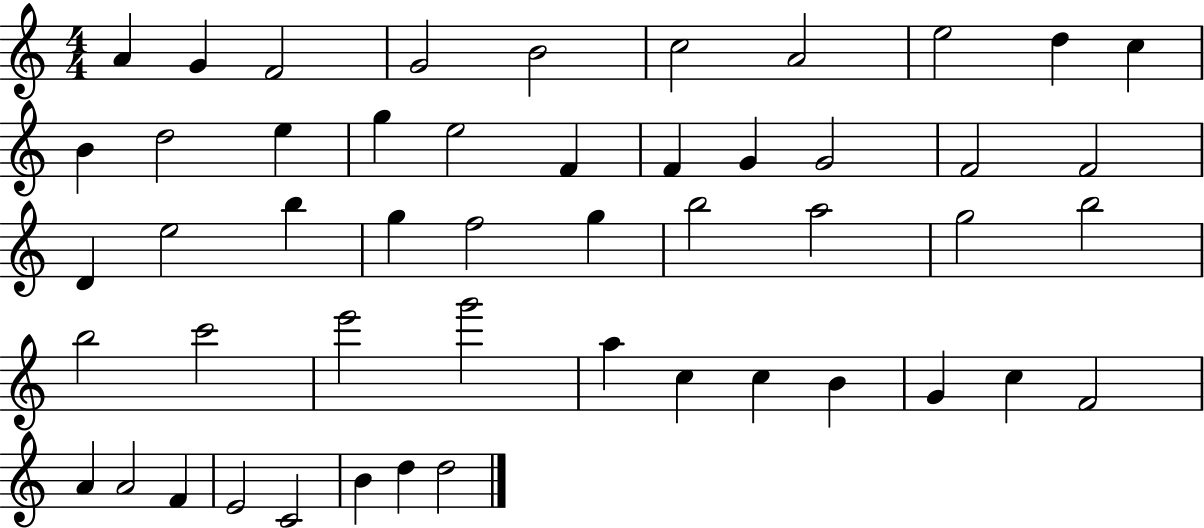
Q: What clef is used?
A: treble